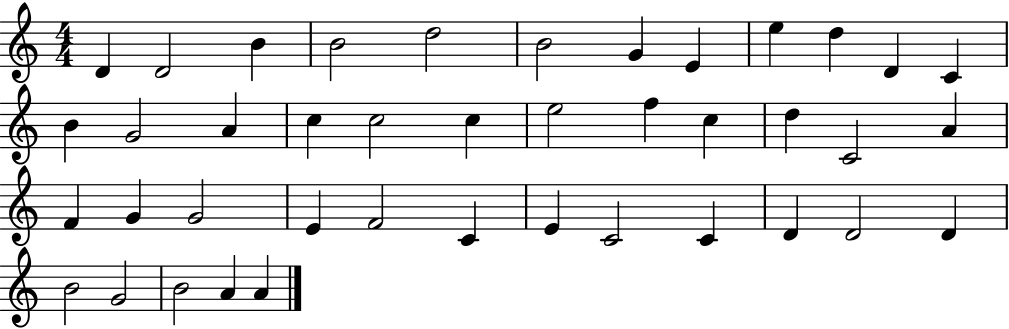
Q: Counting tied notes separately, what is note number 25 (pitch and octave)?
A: F4